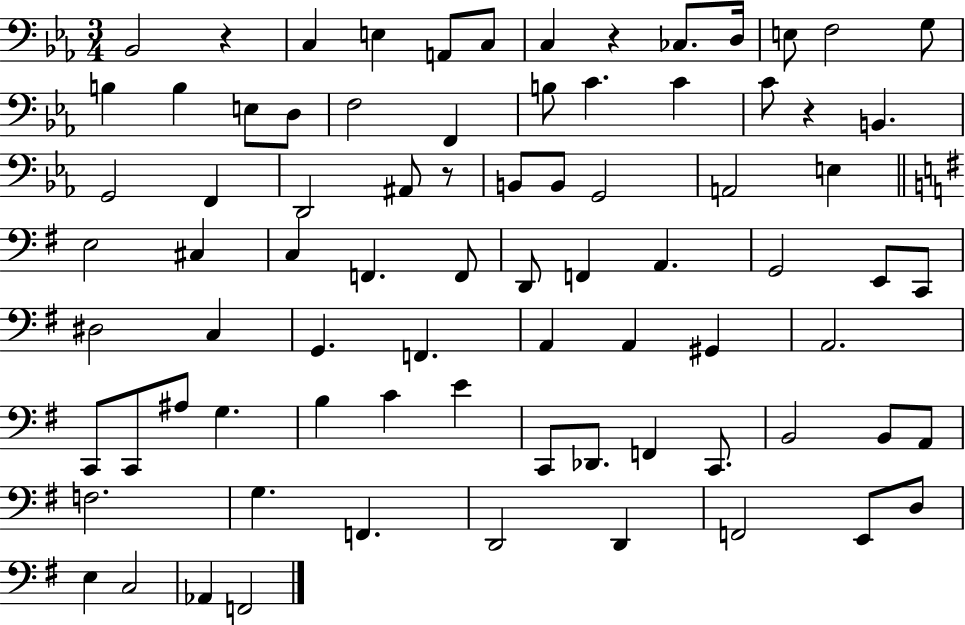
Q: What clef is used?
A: bass